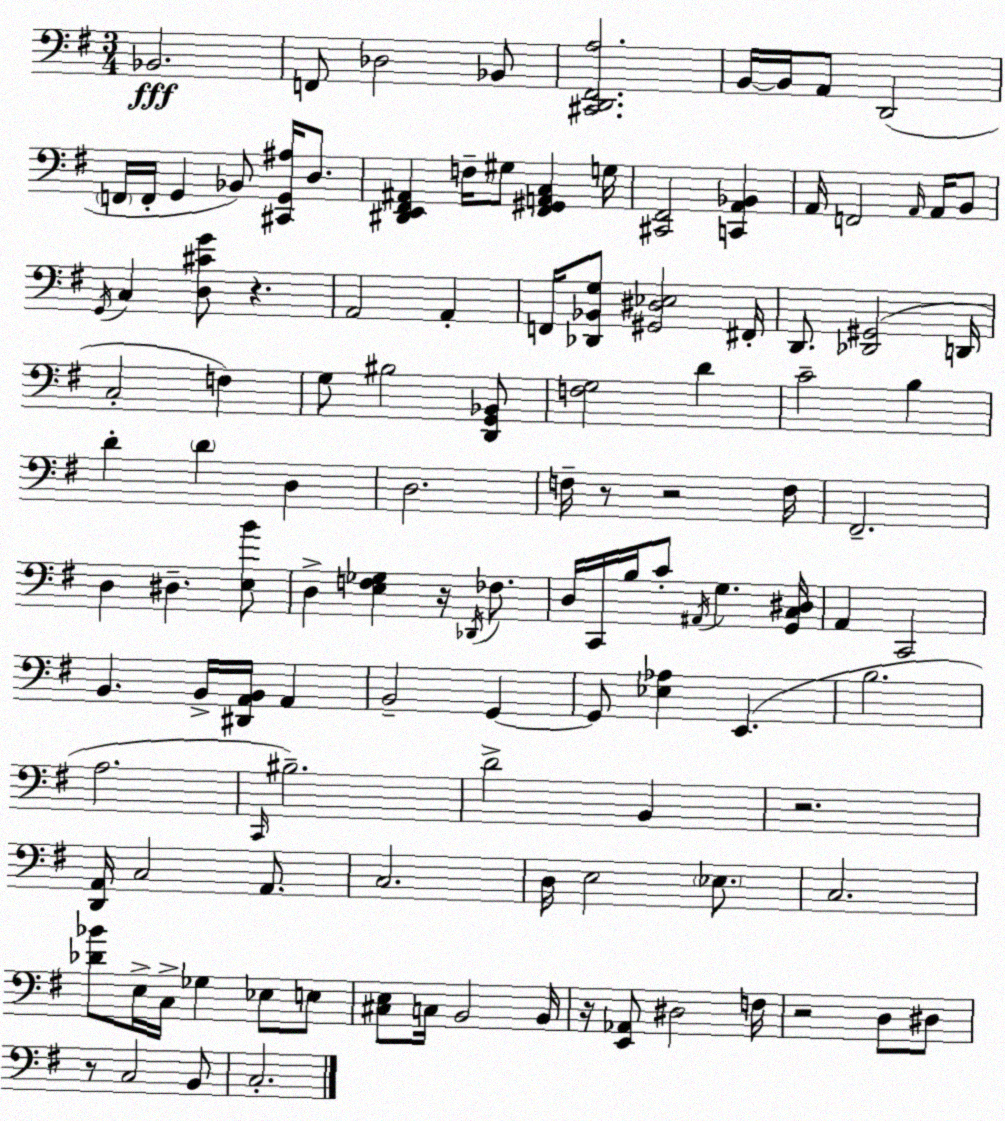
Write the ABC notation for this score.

X:1
T:
M:3/4
L:1/8
K:G clef=bass
!fff!_B,,6 | =F,, _D,4 _B,, | [^C,,D,,F,,A,]6 | B,,/2- B,,/2 A,, (D,,4 |
=F,,/2 .=F,,/2 G,,2 _B,,) [^C,,G,,^A,]/2 D,3/2 | [^D,,E,,F,,^A,,]2 !tenuto!=F,/2 ^G, [^F,,^G,,=A,,C,]2 =G,/2 | [^C,,F,,]4 [=C,,A,,_B,,]2 | A,,/2 =F,,4 {A,,/2} A,,/2 B,, |
{/G,,/2} C,2 [D,^CG] z3 | A,,4 .A,,2 | =F,,/2 [_D,,_B,,G,] [^G,,^D,_E,]4 .^F,,/2 | D,,3/2 ([_D,,^G,,]4 =D,,/2 |
.C,4 =F,2) | G, ^B,4 [D,,G,,_B,,] | [=F,G,]4 D2 | !tenuto!C4 B,2 |
.D2 D2 D,2 | D,6 | !tenuto!=F,/2 z z4 =F,/2 | !tenuto!F,,6 |
D,2 !tenuto!^D,3 [E,B] | !accent!D,2 [E,=F,_G,]2 z/2 {/_D,,/2} _F,3/2 | D,/2 C,,/2 B,/2 .C {/^A,,/2} G,3 [G,,C,^D,]/2 | A,,2 C,,4 |
B,,3 !accent!B,,/2 [^D,,A,,B,,]/2 A,,2 | !tenuto!B,,4 G,,2- | G,, [_E,_A,]2 (=E,,3 | B,6 |
A,6 | {C,,/2} !tenuto!^B,6) | !accent!D4 B,,2 | z6 |
[D,,A,,]/2 C,4 A,,3/2 | C,6 | D,/2 E,4 _E,3/2 | C,6 |
[_D_B] !accent!E,/2 !accent!C,/2 _G,2 _E, =E, | [^C,E,] =C,/2 B,,4 B,,/2 | z/2 [E,,_A,,] ^D,4 =F,/2 | z4 D, ^D, |
z C,4 B,, | .C,6 |]